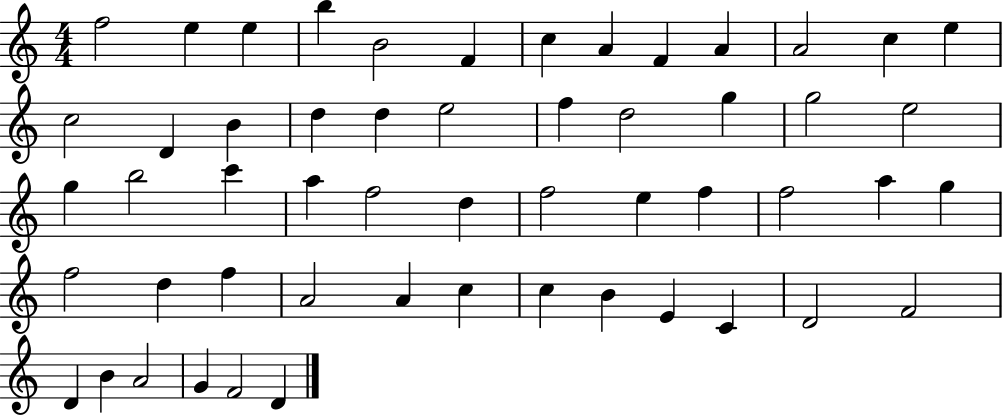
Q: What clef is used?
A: treble